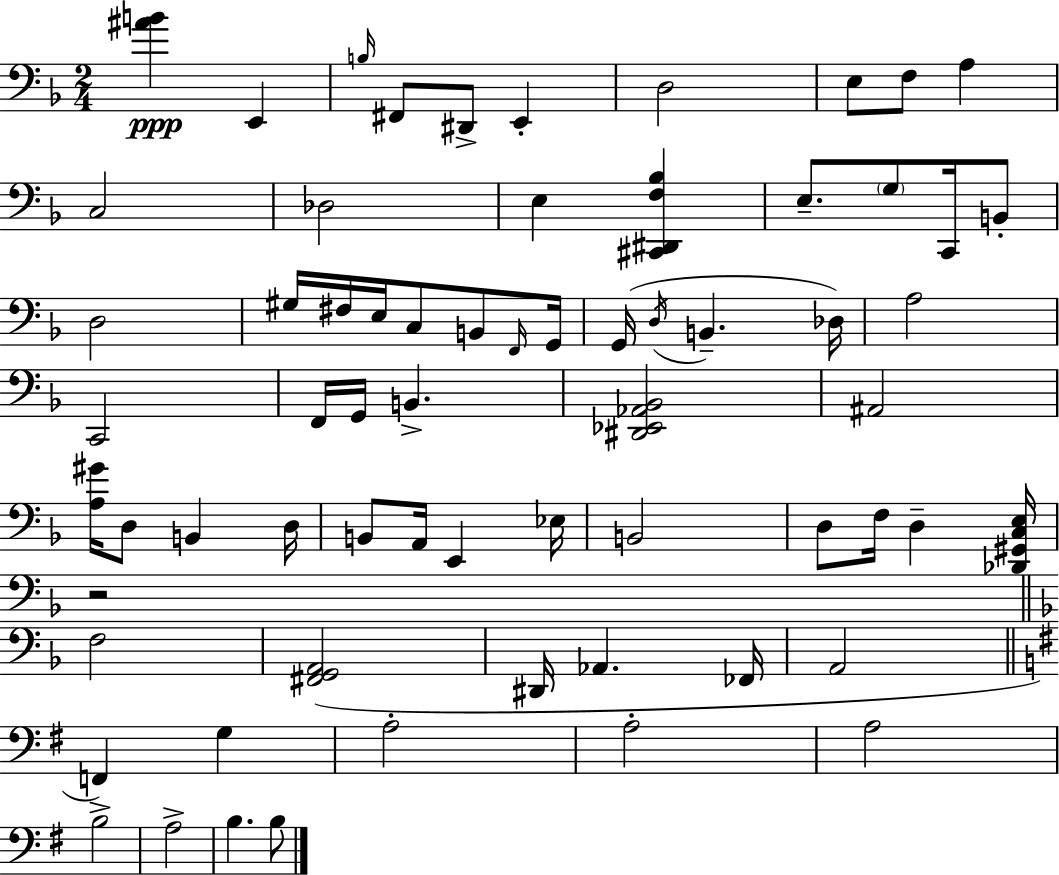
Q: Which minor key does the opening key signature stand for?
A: D minor